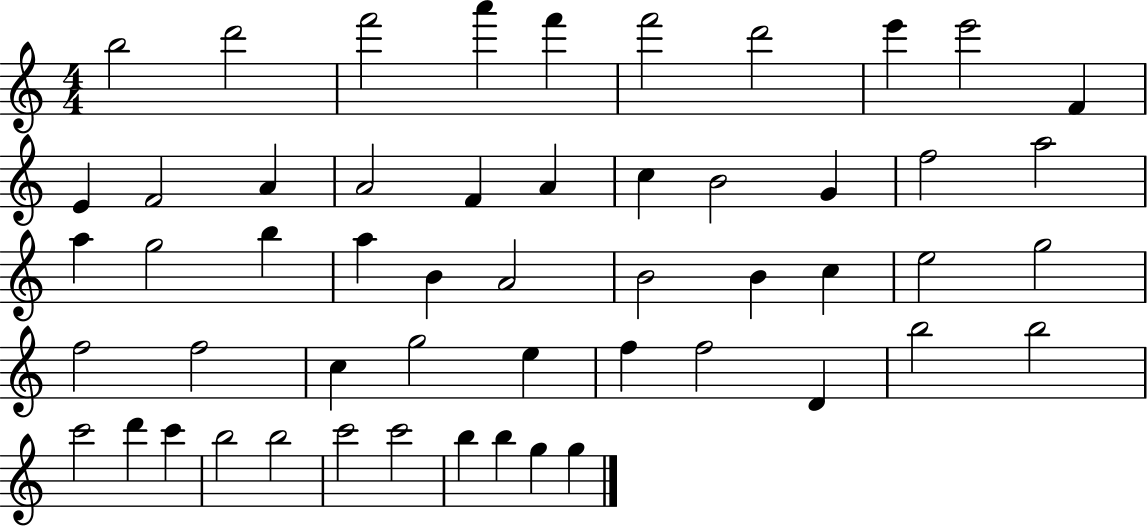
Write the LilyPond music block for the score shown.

{
  \clef treble
  \numericTimeSignature
  \time 4/4
  \key c \major
  b''2 d'''2 | f'''2 a'''4 f'''4 | f'''2 d'''2 | e'''4 e'''2 f'4 | \break e'4 f'2 a'4 | a'2 f'4 a'4 | c''4 b'2 g'4 | f''2 a''2 | \break a''4 g''2 b''4 | a''4 b'4 a'2 | b'2 b'4 c''4 | e''2 g''2 | \break f''2 f''2 | c''4 g''2 e''4 | f''4 f''2 d'4 | b''2 b''2 | \break c'''2 d'''4 c'''4 | b''2 b''2 | c'''2 c'''2 | b''4 b''4 g''4 g''4 | \break \bar "|."
}